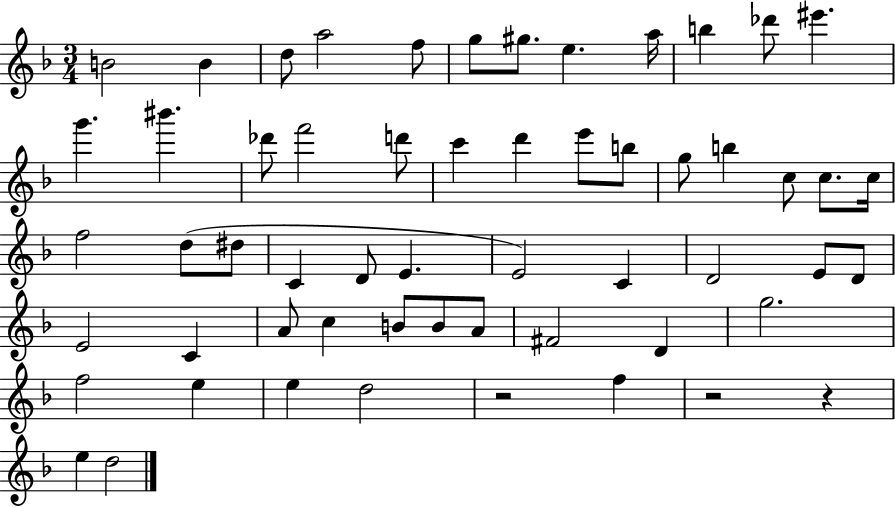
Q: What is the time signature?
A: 3/4